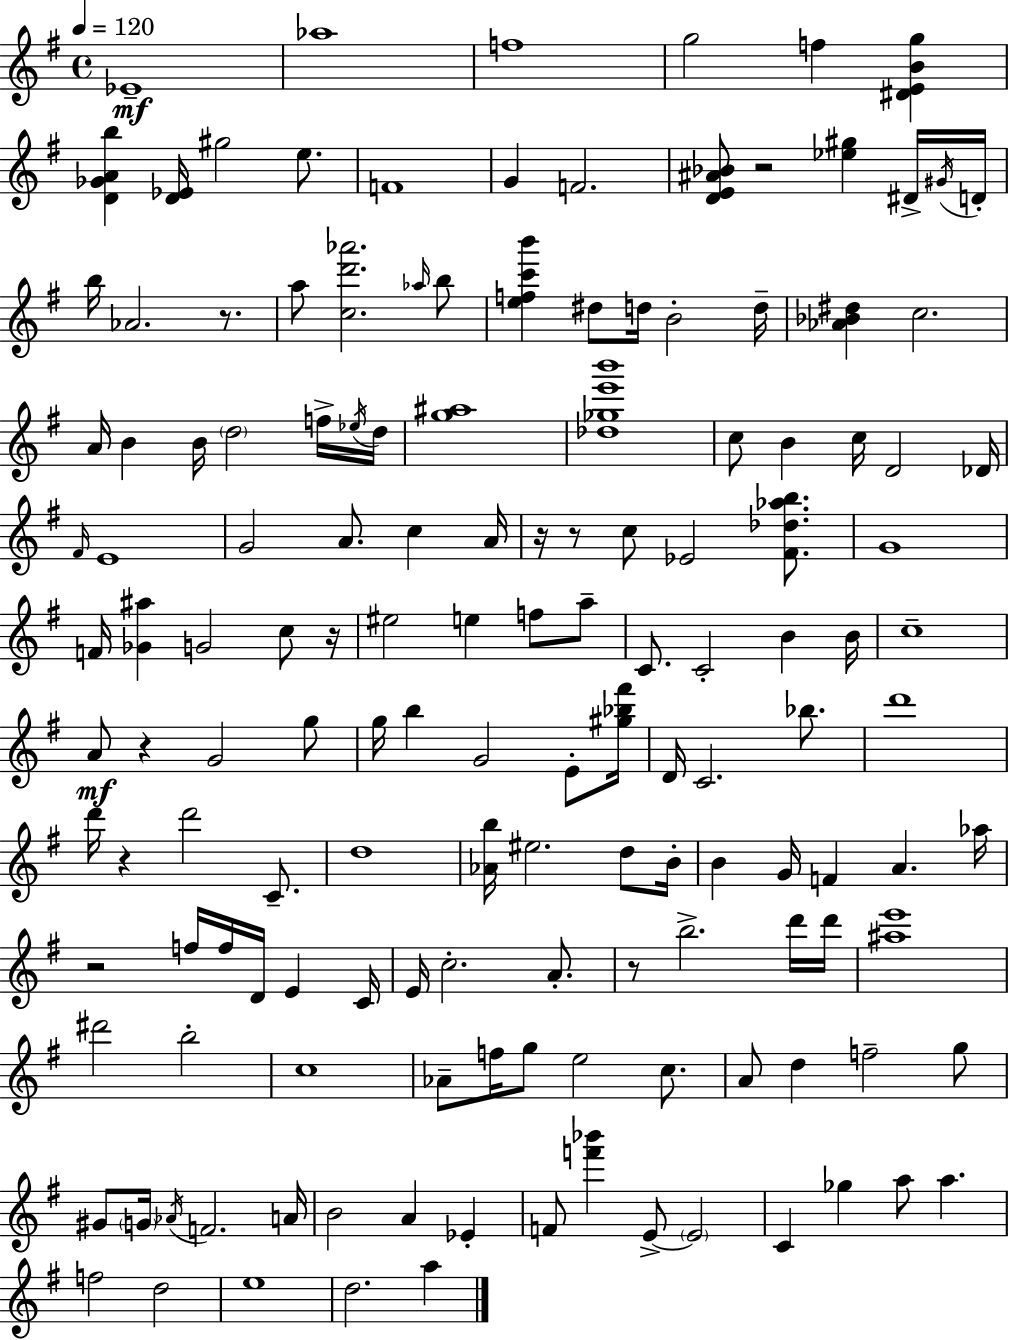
X:1
T:
M:C
L:1/8
Q:1/4=120
K:Em
!mf!!tenuto!_E8 | _a8 | =f8 | g4 =f2 [^DEBg]2 |
[D_GAb]2 [D_E]/2 ^g4 =e3/2 | =F8 | G2 =F6 | [DE^A_B] z4 [_e^g]2 !accent!^D/2 {/^G/2} .=D/2 |
b/2 _A6 z3/2 | a [cd'_a']6 {_a/2} b | [e=fc'b']2 ^d =d/2 .B4 !tenuto!=d/2 | [_A_B^d]2 c6 |
A/2 B2 B/2 d4 !accent!=f/2 {/_e/2} d/2 | [g^a]8 | [_d_ge'b']8 | c B2 c/2 D4 _D/2 |
{F/2} E8 | G4 A3/2 c2 A/2 | z/2 z c _E4 [F_d_ab]3/2 | G8 |
=F/2 [_G^a]2 =G4 c z/2 | ^e4 =e2 =f !tenuto!a | C3/2 .C4 B2 B/2 | !tenuto!c8 |
!mf!A z2 G4 g | g/2 b2 G4 .E [^g_bf']/2 | D/2 C6 _b3/2 | d'8 |
d'/2 z2 d'4 !tenuto!C3/2 | d8 | [_Ab]/2 ^e6 d .B/2 | B2 G/2 =F2 A3 _a/2 |
z4 =f/2 =f/2 D/2 E2 C/2 | E/2 .c6 .A3/2 | z !accent!b6 d'/2 d'/2 | [^ae']8 |
^d'4 .b4 | c8 | !tenuto!_A =f/2 g e4 c3/2 | A d2 !tenuto!=f4 g |
^G =G/2 {/_A/2} =F6 =A/2 | B4 A2 ._E2 | =F [=f'_b']2 !accent!E- E4 | C2 _g2 a a3 |
=f4 d4 | e8 | d6 a2 |]